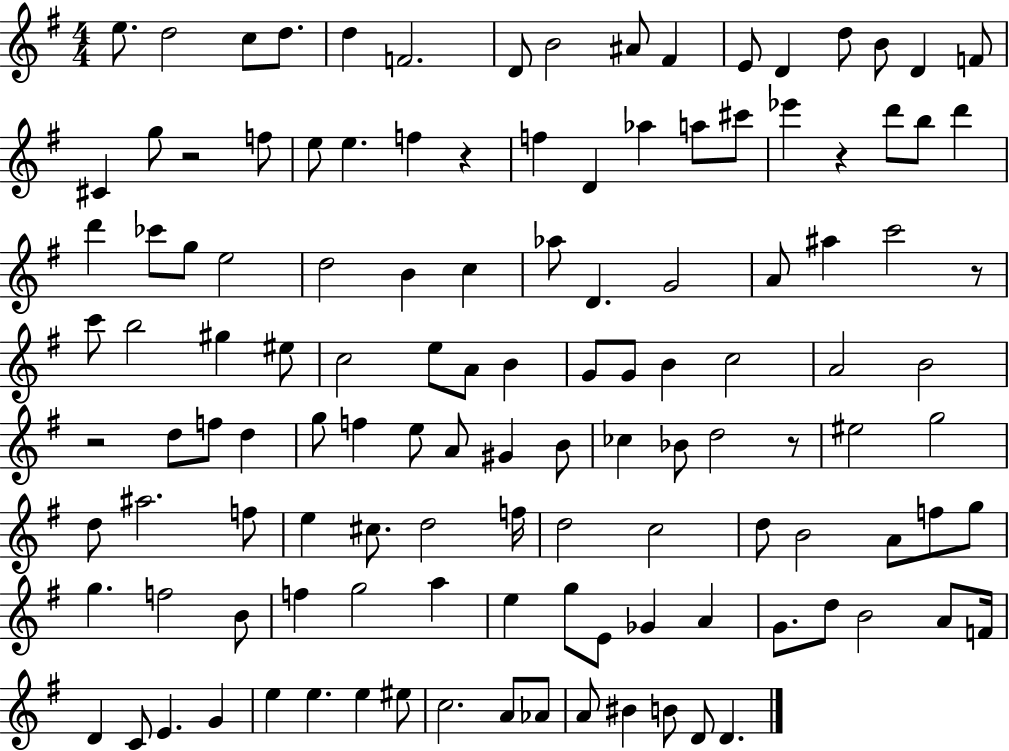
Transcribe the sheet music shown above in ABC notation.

X:1
T:
M:4/4
L:1/8
K:G
e3/2 d4 c d3/2 | d2 =F6 | D B4 ^A F2 | E D2 d B D2 =F |
^C2 g z4 =f | e e3 =f2 z2 | =f2 D2 _a2 =a ^c' | _e'2 z2 d' b d'2 |
d'2 _c' g e4 | d4 B2 c2 | _a D3 G4 | A ^a2 c'4 z |
c' b4 ^g2 ^e | c4 e A B2 | G G B2 c4 | A4 B4 |
z4 d =f d2 | g =f2 e A ^G2 B | _c2 _B d4 z | ^e4 g4 |
d ^a6 =f | e2 ^c3/2 d4 =f/2 | d4 c4 | d B4 A =f g |
g3 =f4 B | =f2 g4 a2 | e2 g E _G2 A2 | G3/2 d B4 A =F/2 |
D2 C E3 G2 | e2 e3 e2 ^e | c6 A _A | A ^B2 =B D D3 |]